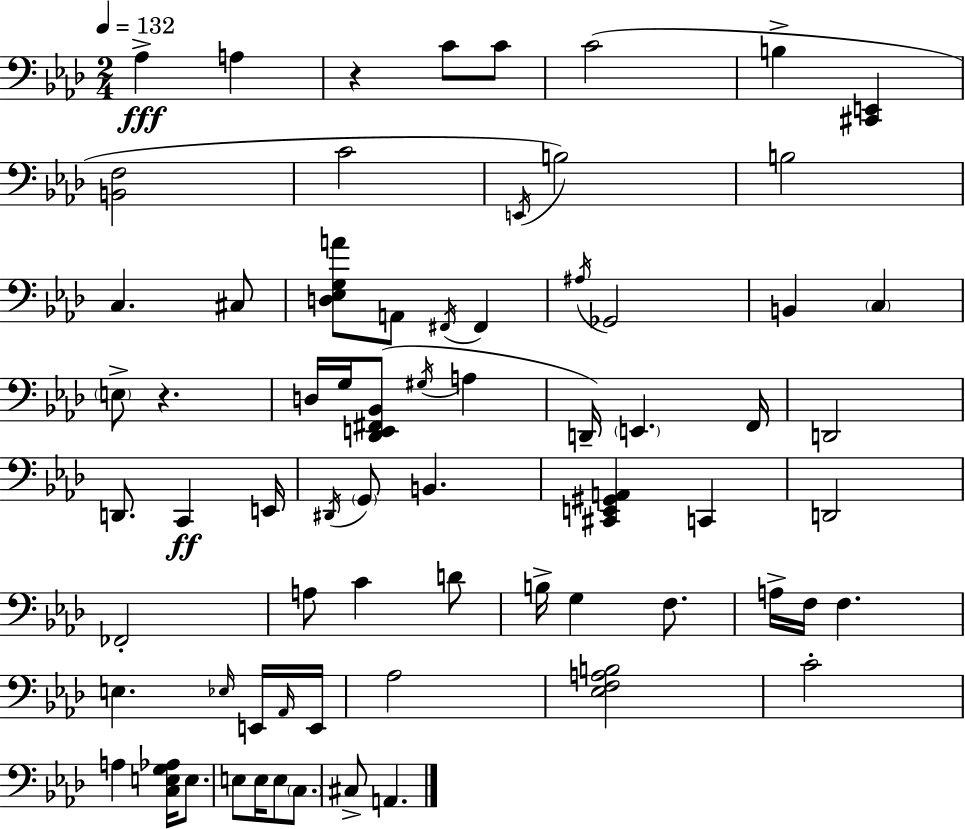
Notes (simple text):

Ab3/q A3/q R/q C4/e C4/e C4/h B3/q [C#2,E2]/q [B2,F3]/h C4/h {E2/s} B3/h B3/h C3/q. C#3/e [D3,Eb3,G3,A4]/e A2/e {F#2/s} F#2/q {A#3/s} Gb2/h B2/q C3/q E3/e R/q. D3/s G3/s [Db2,E2,F#2,Bb2]/e {G#3/s} A3/q D2/s E2/q. F2/s D2/h D2/e. C2/q E2/s {D#2/s} G2/e B2/q. [C#2,E2,G#2,A2]/q C2/q D2/h Fb2/h A3/e C4/q D4/e B3/s G3/q F3/e. A3/s F3/s F3/q. E3/q. {Eb3/s} E2/s {Ab2/s} E2/s Ab3/h [Eb3,F3,A3,B3]/h C4/h A3/q [C3,E3,G3,Ab3]/s E3/e. E3/e E3/s E3/e C3/e. C#3/e A2/q.